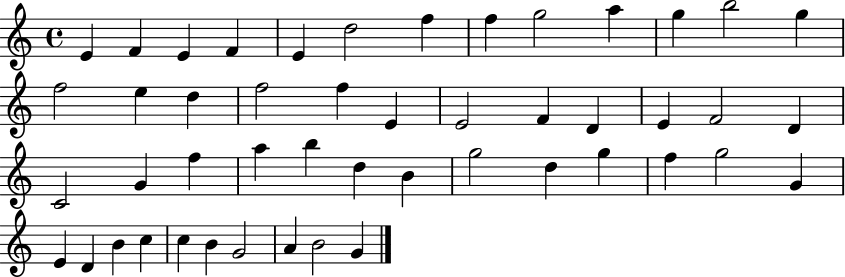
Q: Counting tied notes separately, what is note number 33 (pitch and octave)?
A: G5